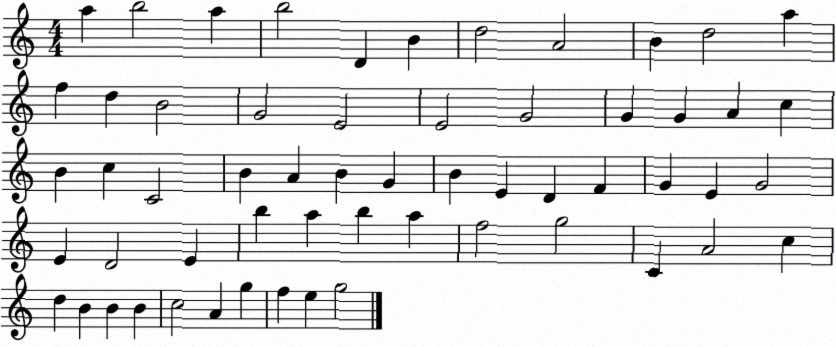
X:1
T:
M:4/4
L:1/8
K:C
a2 b4 a2 | b4 D2 B2 | d4 A4 | B2 d4 a2 |
f2 d2 B4 | G4 E4 | E4 G4 | G2 G2 A2 c2 |
B2 c2 C4 | B2 A2 B2 G2 | B2 E2 D2 F2 | G2 E2 G4 |
E2 D4 E2 | b2 a2 b2 a2 | f4 g4 | C2 A4 c2 |
d2 B2 B2 B2 | c4 A2 g2 | f2 e2 g4 |]